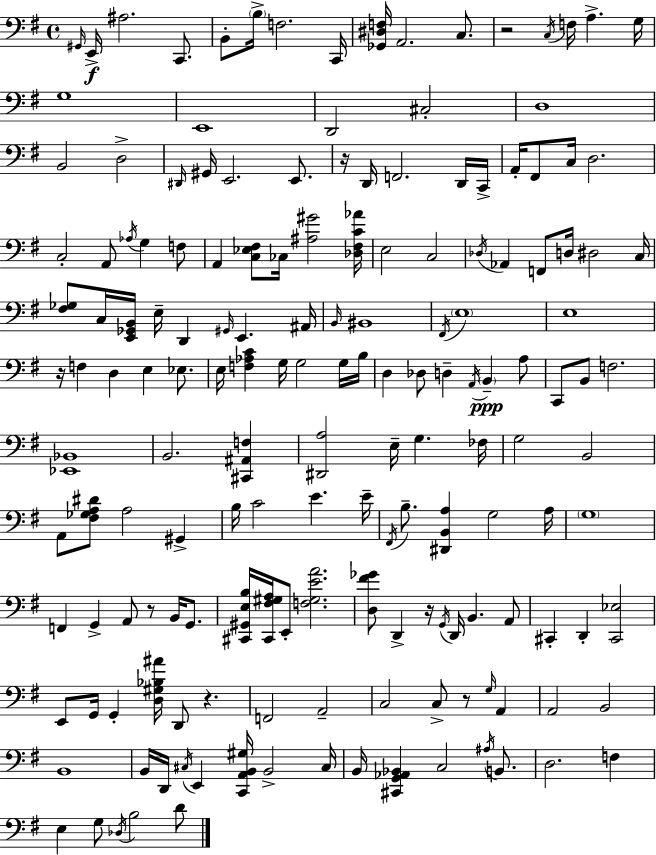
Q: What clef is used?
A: bass